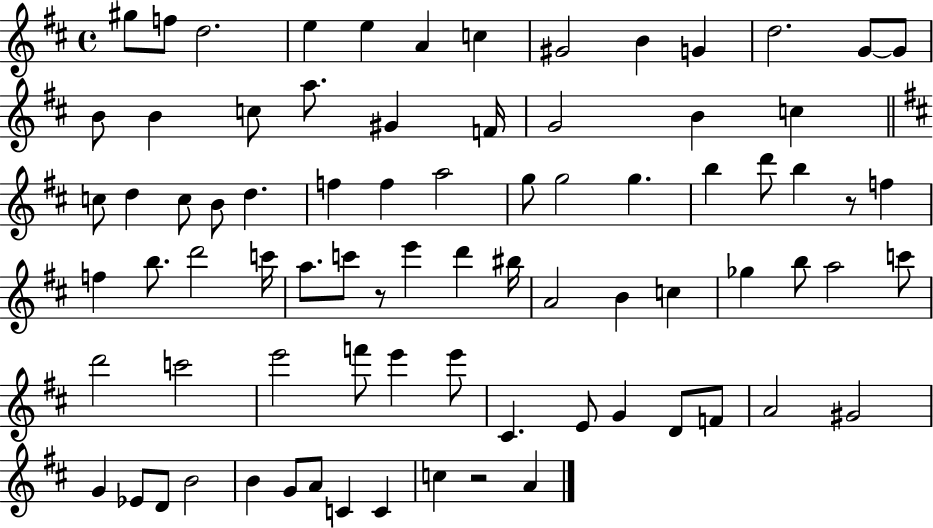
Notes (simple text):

G#5/e F5/e D5/h. E5/q E5/q A4/q C5/q G#4/h B4/q G4/q D5/h. G4/e G4/e B4/e B4/q C5/e A5/e. G#4/q F4/s G4/h B4/q C5/q C5/e D5/q C5/e B4/e D5/q. F5/q F5/q A5/h G5/e G5/h G5/q. B5/q D6/e B5/q R/e F5/q F5/q B5/e. D6/h C6/s A5/e. C6/e R/e E6/q D6/q B#5/s A4/h B4/q C5/q Gb5/q B5/e A5/h C6/e D6/h C6/h E6/h F6/e E6/q E6/e C#4/q. E4/e G4/q D4/e F4/e A4/h G#4/h G4/q Eb4/e D4/e B4/h B4/q G4/e A4/e C4/q C4/q C5/q R/h A4/q